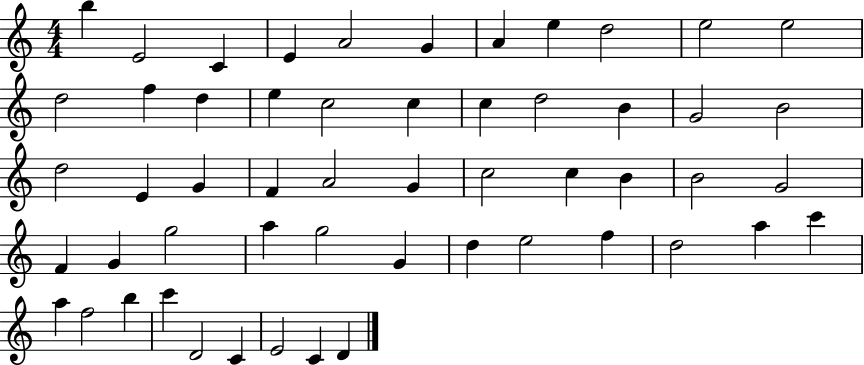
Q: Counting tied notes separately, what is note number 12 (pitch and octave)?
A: D5